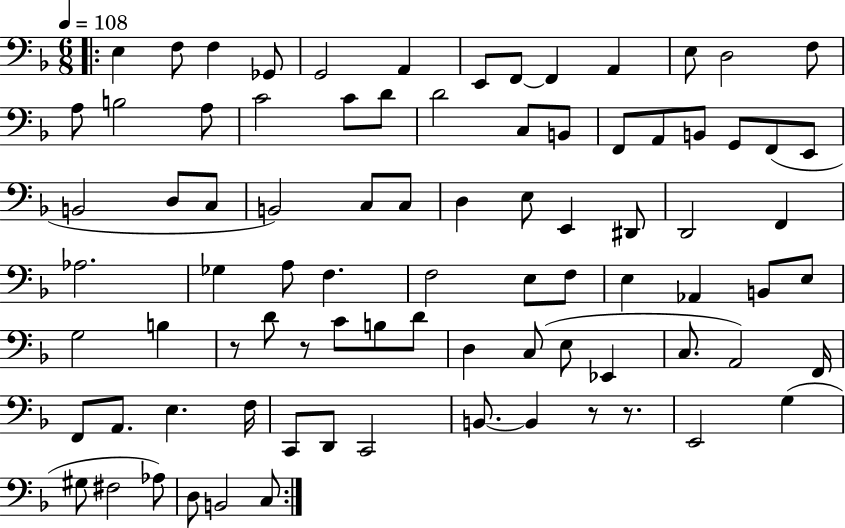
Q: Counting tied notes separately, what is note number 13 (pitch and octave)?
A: F3